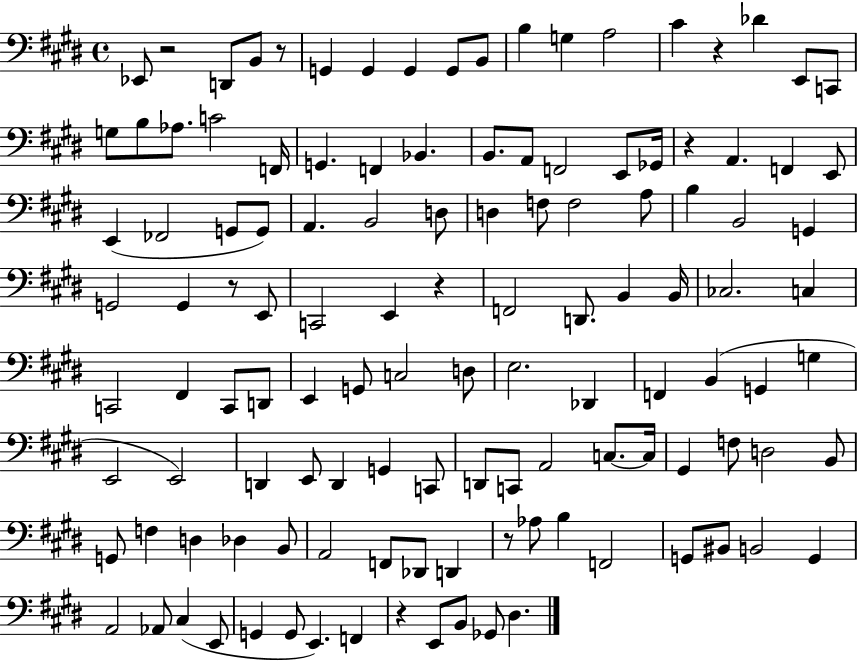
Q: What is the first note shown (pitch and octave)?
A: Eb2